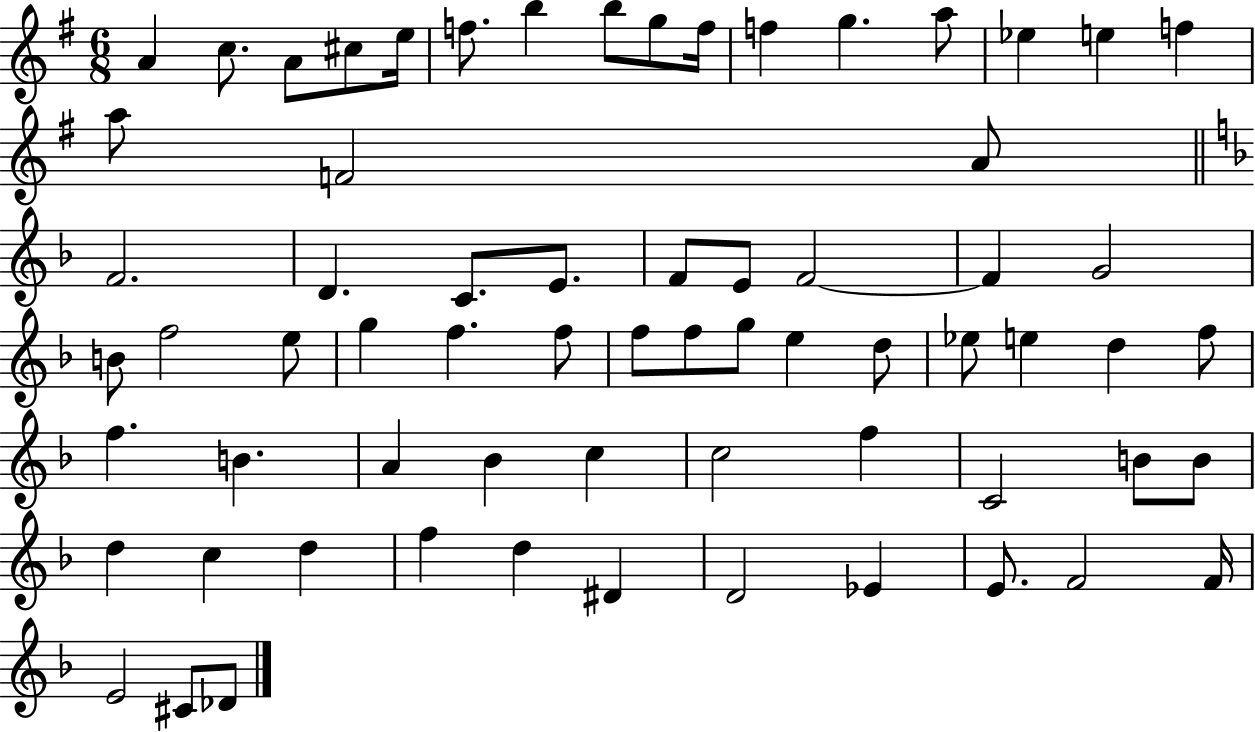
{
  \clef treble
  \numericTimeSignature
  \time 6/8
  \key g \major
  a'4 c''8. a'8 cis''8 e''16 | f''8. b''4 b''8 g''8 f''16 | f''4 g''4. a''8 | ees''4 e''4 f''4 | \break a''8 f'2 a'8 | \bar "||" \break \key d \minor f'2. | d'4. c'8. e'8. | f'8 e'8 f'2~ | f'4 g'2 | \break b'8 f''2 e''8 | g''4 f''4. f''8 | f''8 f''8 g''8 e''4 d''8 | ees''8 e''4 d''4 f''8 | \break f''4. b'4. | a'4 bes'4 c''4 | c''2 f''4 | c'2 b'8 b'8 | \break d''4 c''4 d''4 | f''4 d''4 dis'4 | d'2 ees'4 | e'8. f'2 f'16 | \break e'2 cis'8 des'8 | \bar "|."
}